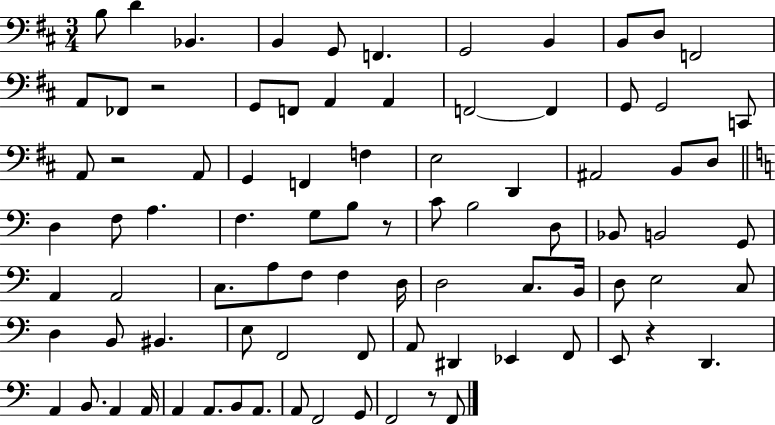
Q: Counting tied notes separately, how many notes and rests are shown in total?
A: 87